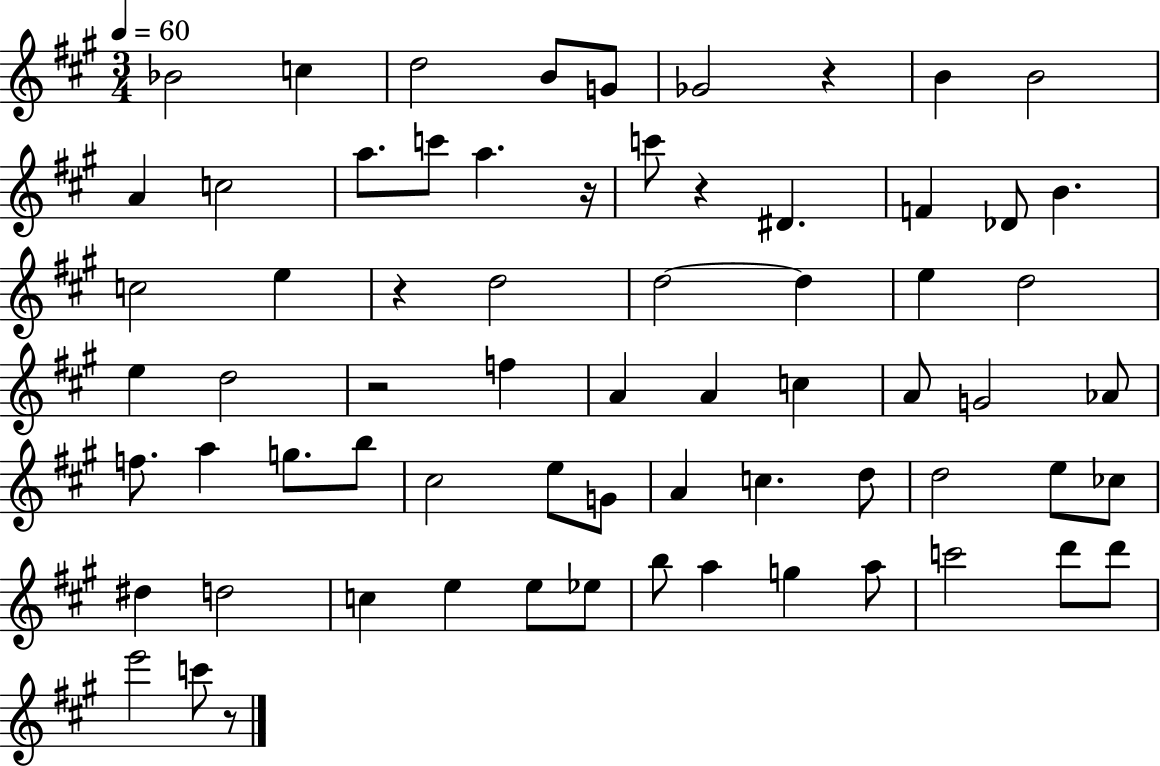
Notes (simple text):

Bb4/h C5/q D5/h B4/e G4/e Gb4/h R/q B4/q B4/h A4/q C5/h A5/e. C6/e A5/q. R/s C6/e R/q D#4/q. F4/q Db4/e B4/q. C5/h E5/q R/q D5/h D5/h D5/q E5/q D5/h E5/q D5/h R/h F5/q A4/q A4/q C5/q A4/e G4/h Ab4/e F5/e. A5/q G5/e. B5/e C#5/h E5/e G4/e A4/q C5/q. D5/e D5/h E5/e Cb5/e D#5/q D5/h C5/q E5/q E5/e Eb5/e B5/e A5/q G5/q A5/e C6/h D6/e D6/e E6/h C6/e R/e